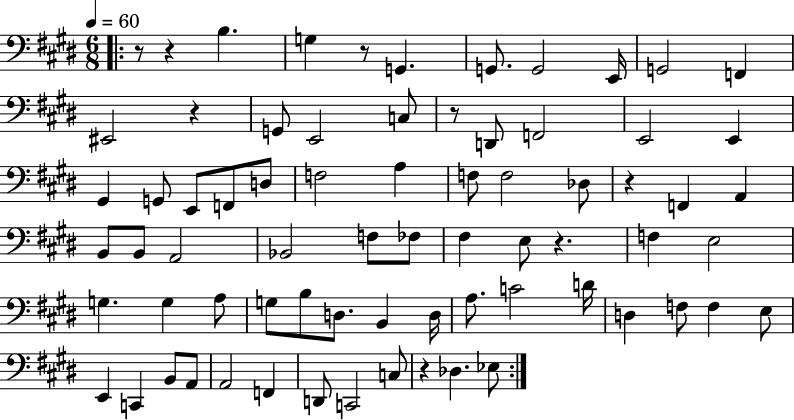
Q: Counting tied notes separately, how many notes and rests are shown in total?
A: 72